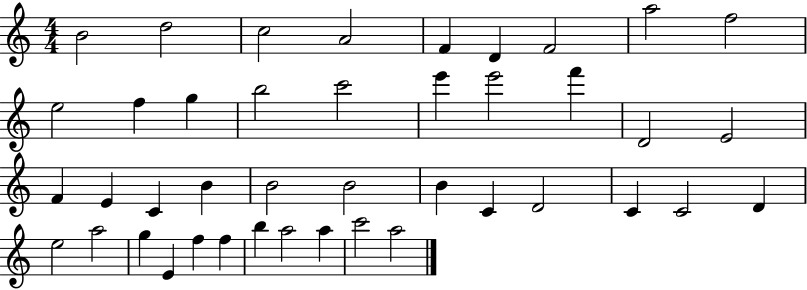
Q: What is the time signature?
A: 4/4